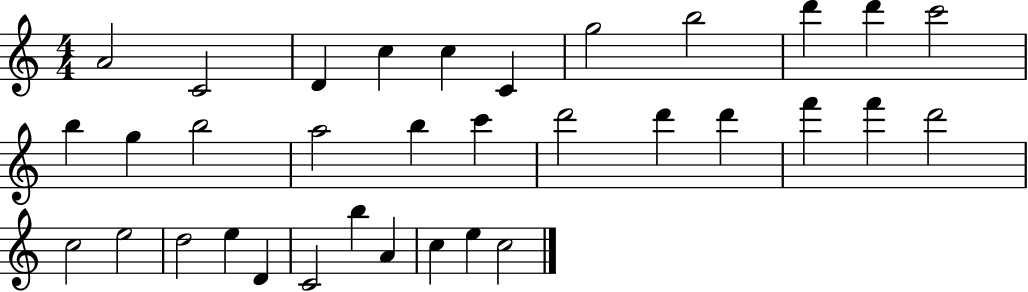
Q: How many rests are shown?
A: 0